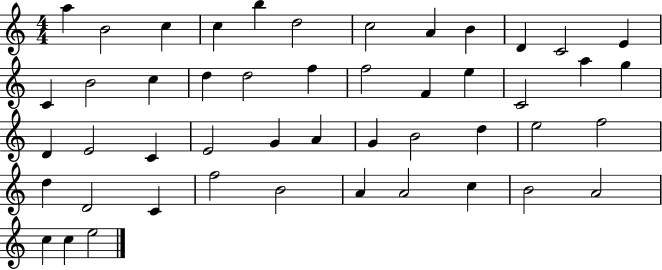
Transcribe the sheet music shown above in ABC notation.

X:1
T:
M:4/4
L:1/8
K:C
a2 B4 c2 | c2 b2 d4 | c4 A2 B2 | D2 C4 E2 |
C2 B4 c2 | d2 d4 f2 | f4 F2 e2 | C4 a2 g2 |
D2 E4 C2 | E4 G2 A2 | G2 B4 d2 | e4 f4 |
d2 D4 C2 | f4 B4 | A2 A4 c2 | B4 A4 |
c2 c2 e4 |]